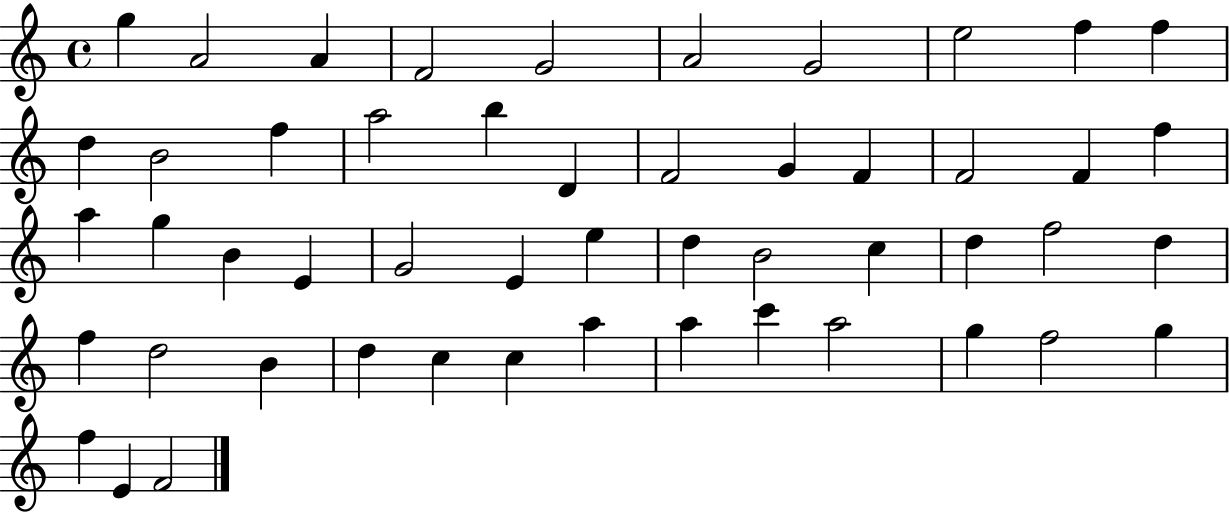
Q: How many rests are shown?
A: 0